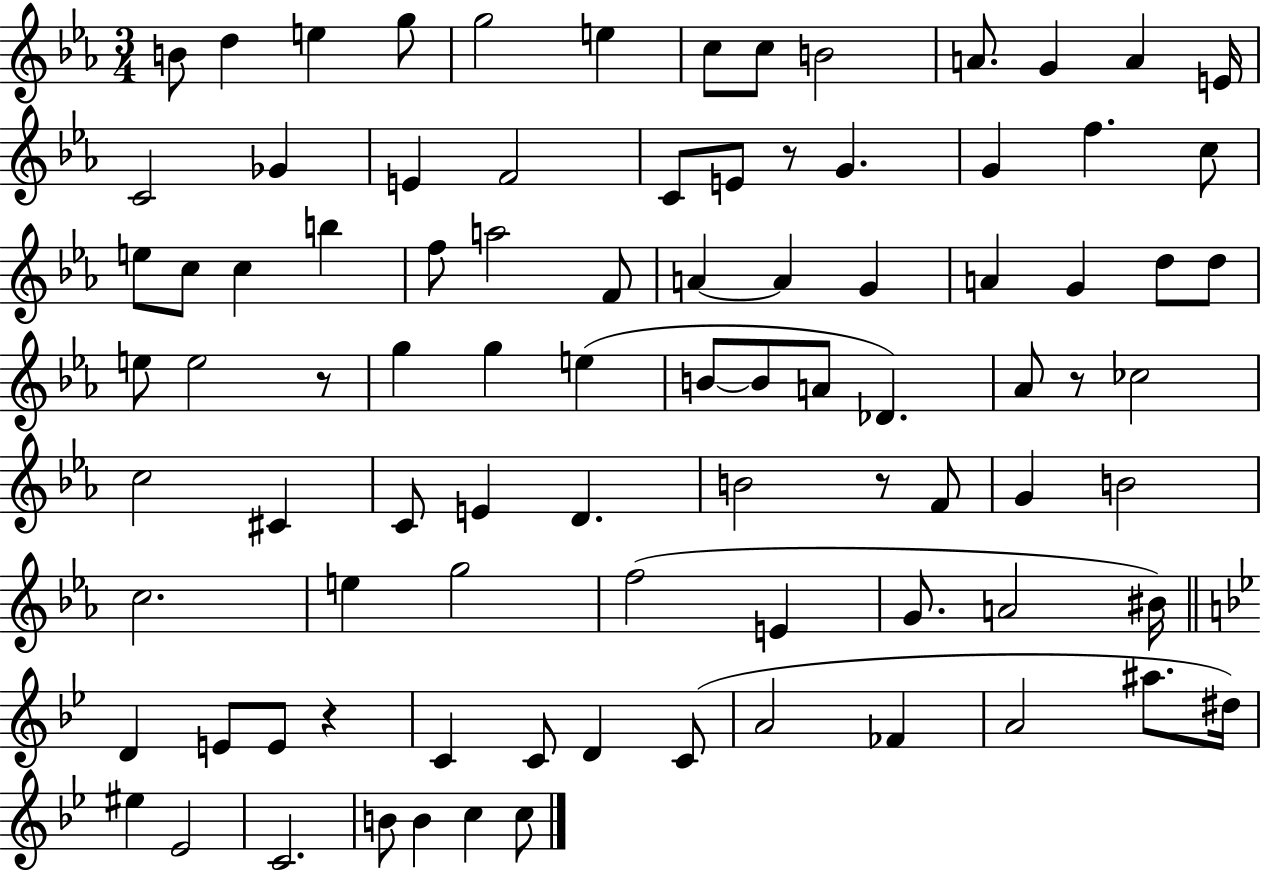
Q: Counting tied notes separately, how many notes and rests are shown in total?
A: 89